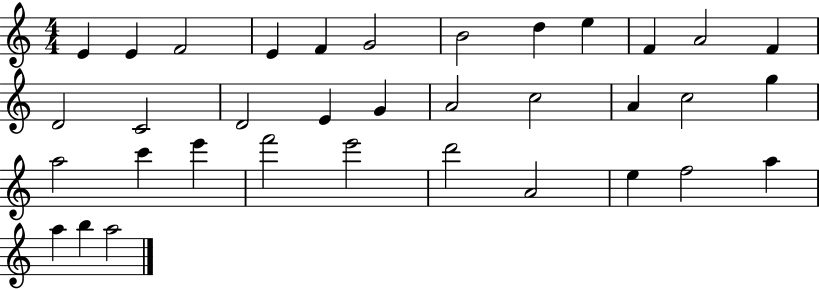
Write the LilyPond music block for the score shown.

{
  \clef treble
  \numericTimeSignature
  \time 4/4
  \key c \major
  e'4 e'4 f'2 | e'4 f'4 g'2 | b'2 d''4 e''4 | f'4 a'2 f'4 | \break d'2 c'2 | d'2 e'4 g'4 | a'2 c''2 | a'4 c''2 g''4 | \break a''2 c'''4 e'''4 | f'''2 e'''2 | d'''2 a'2 | e''4 f''2 a''4 | \break a''4 b''4 a''2 | \bar "|."
}